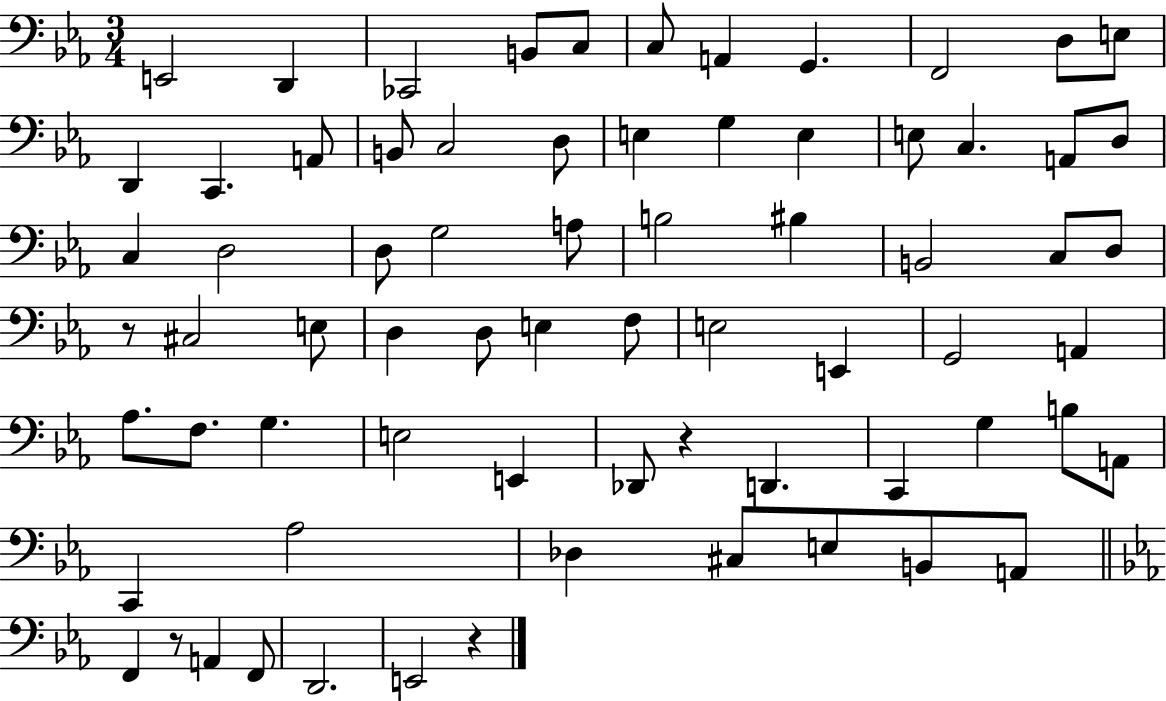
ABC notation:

X:1
T:
M:3/4
L:1/8
K:Eb clef=bass
=E,,4 D,,2 | _C,,4 =B,, =C, | C, =A,,2 G,,3 | F,,4 D, =E, |
D,,2 C,,3 =A,, | =B,, C,4 D, | =E,2 G,2 =E,2 | =E, C,3 =A,, D, |
C,2 D,4 | D, G,4 =A, | =B,4 ^B,2 | =B,,4 C, D, |
z ^C,4 =E, | D,2 D, =E,2 F, | =E,4 =E,,2 | G,,4 =A,,2 |
A,3/2 F,3/2 G,3 | =E,4 =E,,2 | _D,, z2 =D,,3 | C,,2 G,2 =B, =A,, |
C,,2 A,4 | _D,2 ^C, =E, =B,, =A,, ||
K:Eb clef=bass
F,,2 z =A,,2 F,, | D,,6 | =E,,4 z2 |]